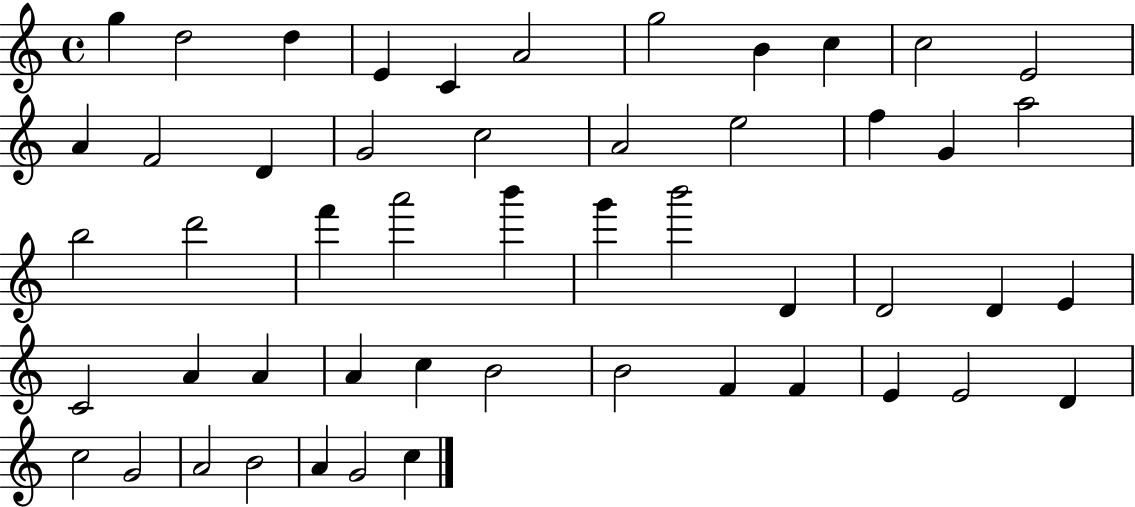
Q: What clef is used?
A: treble